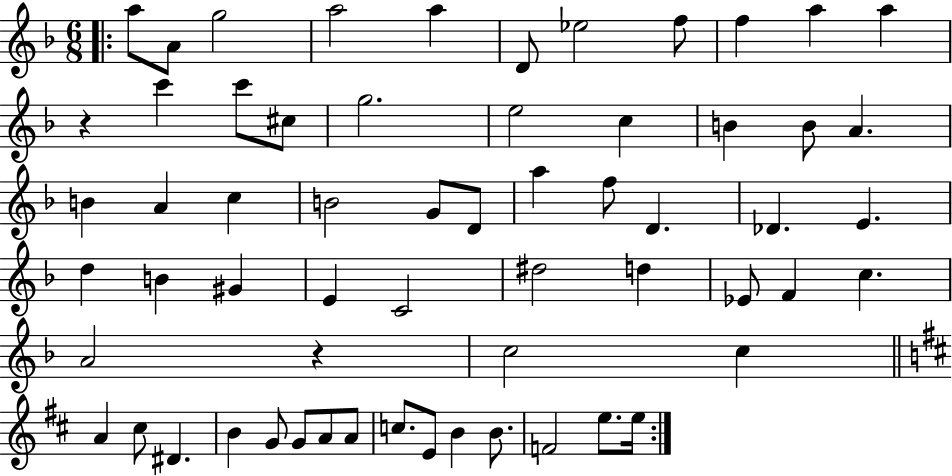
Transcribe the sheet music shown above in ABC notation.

X:1
T:
M:6/8
L:1/8
K:F
|: a A g4 | a4 a2 | D _e4 f | f2 a2 a2 |
z2 c'2 c' ^c | g6 | e4 c2 | =B2 =B A3 |
=B2 A2 c2 | =B4 G D | a2 f D3 | _D3 E3 |
d2 =B2 ^G2 | E2 C4 | ^d4 =d2 | _E F2 c3 |
A4 z2 | c4 c2 ||
K:D
A2 c ^D3 | B2 G G A A | =c3/2 E B2 B3/2 | =F4 e3/2 e/2 :|